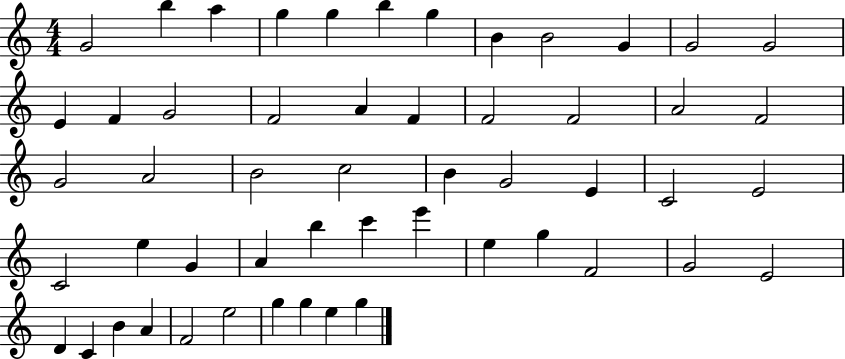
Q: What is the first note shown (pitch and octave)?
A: G4